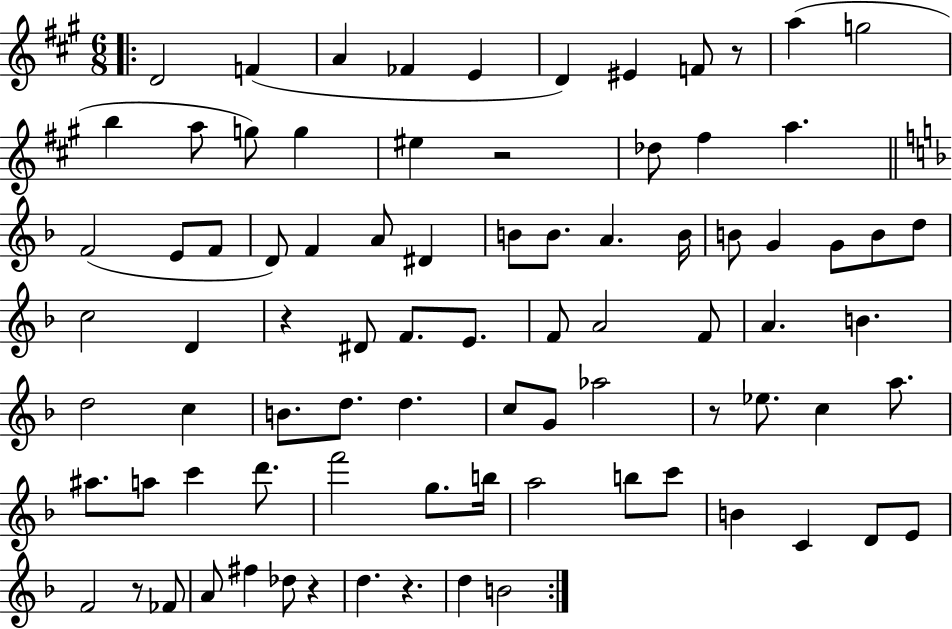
{
  \clef treble
  \numericTimeSignature
  \time 6/8
  \key a \major
  \repeat volta 2 { \bar ".|:" d'2 f'4( | a'4 fes'4 e'4 | d'4) eis'4 f'8 r8 | a''4( g''2 | \break b''4 a''8 g''8) g''4 | eis''4 r2 | des''8 fis''4 a''4. | \bar "||" \break \key f \major f'2( e'8 f'8 | d'8) f'4 a'8 dis'4 | b'8 b'8. a'4. b'16 | b'8 g'4 g'8 b'8 d''8 | \break c''2 d'4 | r4 dis'8 f'8. e'8. | f'8 a'2 f'8 | a'4. b'4. | \break d''2 c''4 | b'8. d''8. d''4. | c''8 g'8 aes''2 | r8 ees''8. c''4 a''8. | \break ais''8. a''8 c'''4 d'''8. | f'''2 g''8. b''16 | a''2 b''8 c'''8 | b'4 c'4 d'8 e'8 | \break f'2 r8 fes'8 | a'8 fis''4 des''8 r4 | d''4. r4. | d''4 b'2 | \break }
}